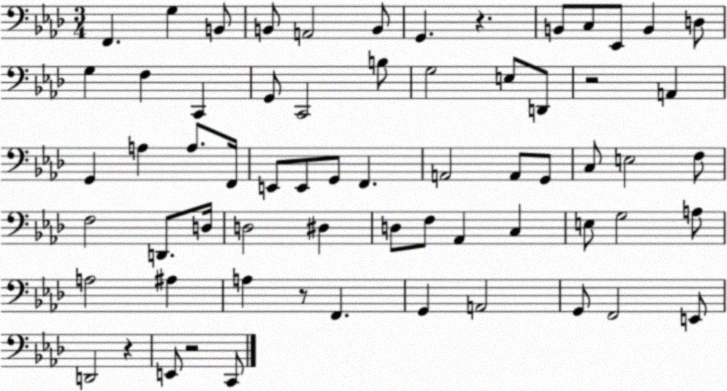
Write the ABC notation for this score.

X:1
T:
M:3/4
L:1/8
K:Ab clef=bass
F,,3 G,2 =B,, | =B,, =A,,4 =B,, | G,,3 z3 | =B,, C, E,, =B,,2 =D, |
G,2 F,2 C,,2 | G,, C,,4 =B, | G,4 =E, =D,, | z4 =A,,2 |
G,,2 =A,2 =A,3/2 F,,/2 | =E,, =E,, G,, F,,3 | =A,,4 =A,, G,, | C, =E,4 F, |
F,4 =D,,3/2 =D,/2 | =D,4 ^D,2 | =D, F, A,,2 C,2 | =E, G,4 =A, |
=A,4 ^A,2 | =A,2 z F,,3 | G,,2 =A,,4 | G,, F,,4 =E,, |
=D,,4 z2 | =E,, z4 C,, |]